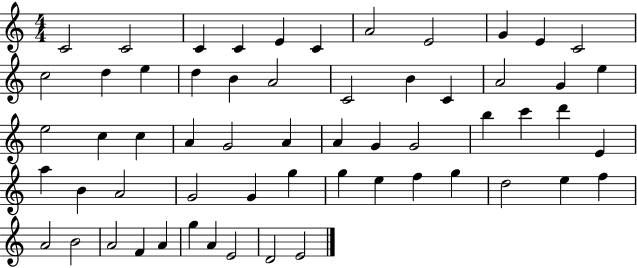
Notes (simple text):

C4/h C4/h C4/q C4/q E4/q C4/q A4/h E4/h G4/q E4/q C4/h C5/h D5/q E5/q D5/q B4/q A4/h C4/h B4/q C4/q A4/h G4/q E5/q E5/h C5/q C5/q A4/q G4/h A4/q A4/q G4/q G4/h B5/q C6/q D6/q E4/q A5/q B4/q A4/h G4/h G4/q G5/q G5/q E5/q F5/q G5/q D5/h E5/q F5/q A4/h B4/h A4/h F4/q A4/q G5/q A4/q E4/h D4/h E4/h